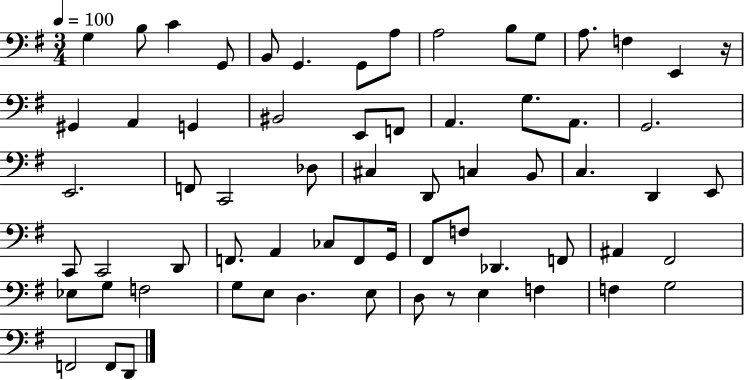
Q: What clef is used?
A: bass